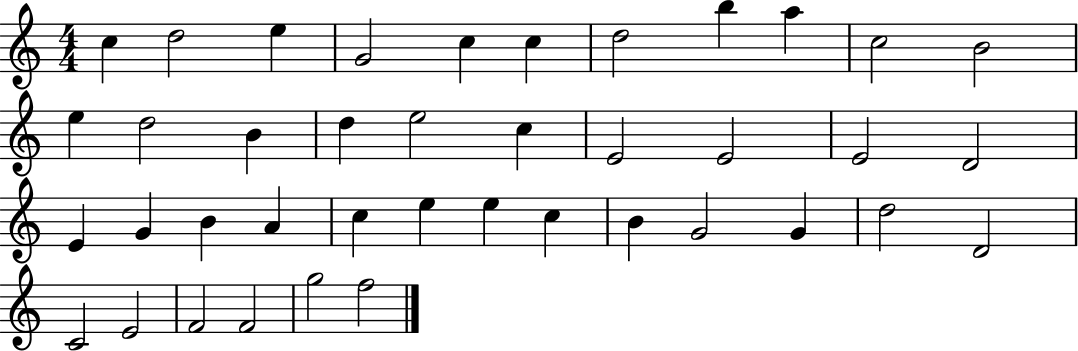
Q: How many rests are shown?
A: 0